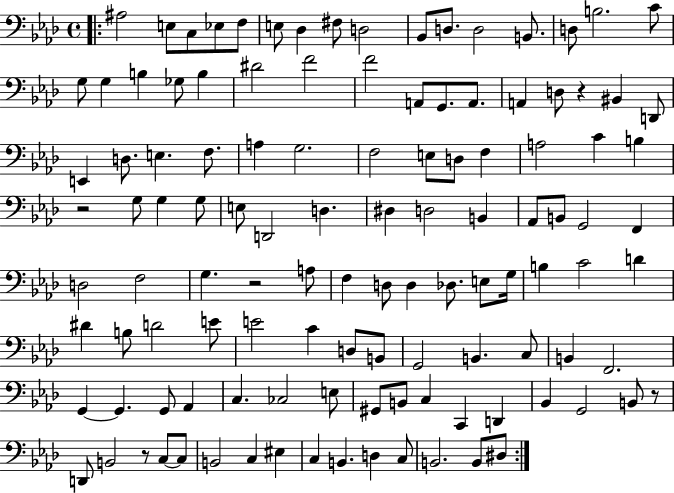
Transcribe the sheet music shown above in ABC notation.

X:1
T:
M:C
L:1/8
K:Ab clef=bass
|: ^A,4 =E, C, _E, F, | =E, D,2 ^F, =D,4 | B,, =D,3/2 =D,4 =B,,3/2 | =D, =B,6 C |
G, G,2 =B,2 _G, =B,2 | ^D4 F4 | F4 =A,, G,,3/2 =A,,3/2 | =A,,2 =D, z2 ^B,,2 =D,, |
=E,,2 =D,3/2 =E,3 F,3/2 | =A,2 G,6 | F,4 =E, =D, F,2 | =A,4 C2 =B,2 |
z4 G, G,2 G, | =E, =D,,4 =D,3 | ^D,2 =D,4 =B,,2 | A,, =B,, G,,4 F,,2 |
=D,4 F,4 | G,3 z4 =A, | F,2 =D, =D,2 _D,3/2 =E, G,/2 | =B,2 C4 =D2 |
^D2 =B, =D4 =E | =E4 C2 =D, =B,, | G,,4 =B,,3 C, | =B,,2 F,,6 |
G,,2- G,,3 G,, A,,2 | C,3 _C,4 =E, | ^G,, =B,, C,2 C,,2 =D,,2 | B,,2 G,,4 =B,, z |
=D,, =B,,4 z C,- C, | =B,,4 C,2 ^E,2 | C,2 =B,,3 =D,2 C, | =B,,6 =B,, ^D, :|